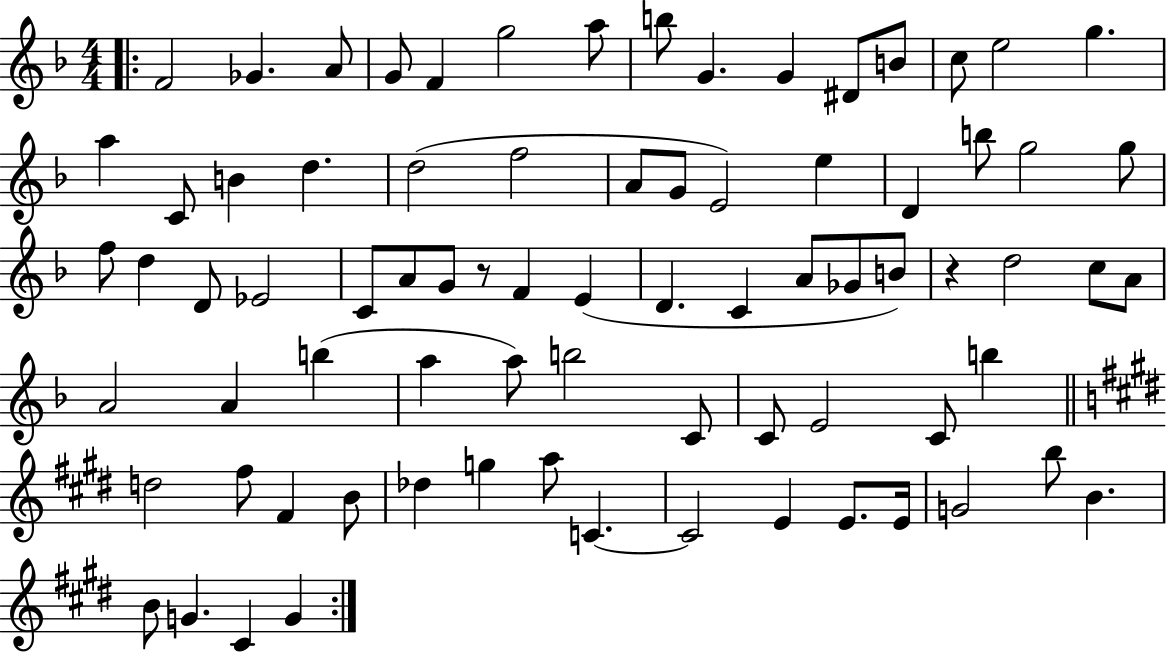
X:1
T:
M:4/4
L:1/8
K:F
|: F4 _G3 A | G F2 g4 a | =b G3 G2 ^D =B | c e4 g3 |
a2 C =B2 d3 | (d4 f4 | A G E4) e2 | D2 =b g4 g |
f d2 D _E4 | C A G z F2 (E2 | D3 C2 A _G =B) | z2 d4 c A |
A4 A2 (=b2 | a2 a) =b4 C | C E4 C =b2 ||
K:E
=d4 f F2 B | _d2 =g2 a =C3- | =C4 E2 E3/2 E/2 | =G4 b B3 |
B =G3 C2 =G2 :|